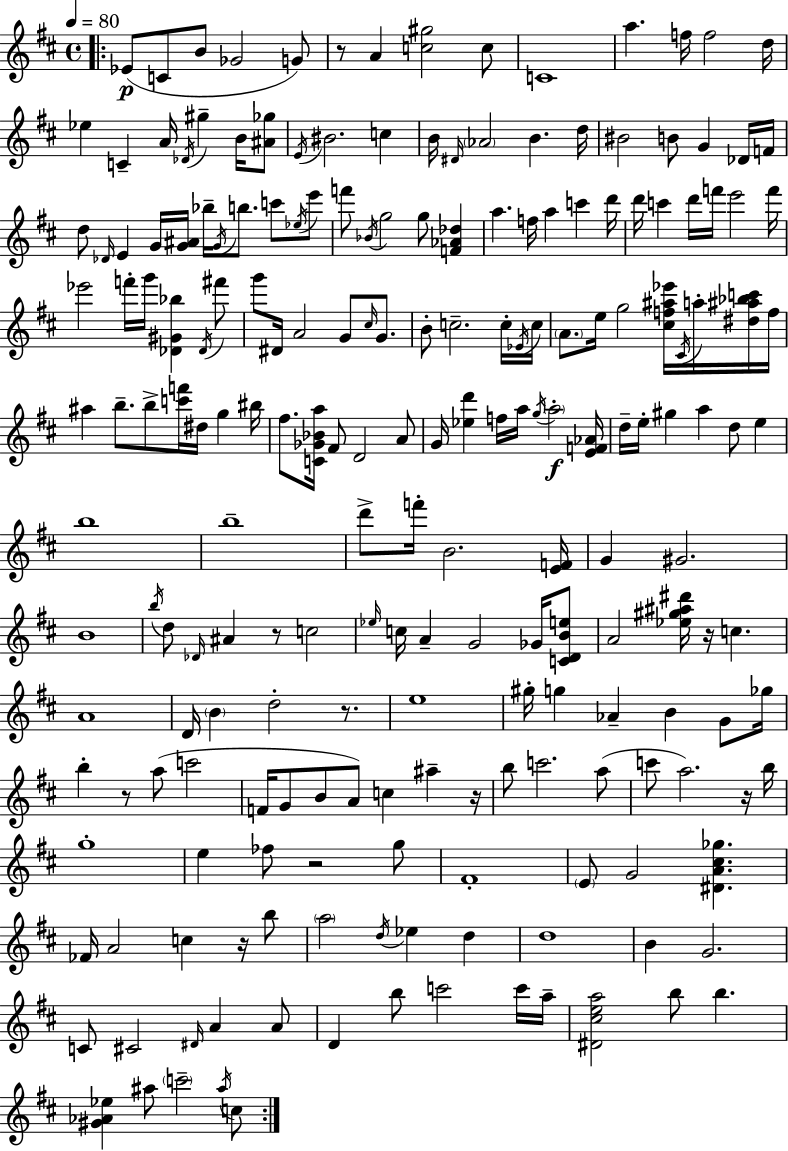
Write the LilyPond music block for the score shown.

{
  \clef treble
  \time 4/4
  \defaultTimeSignature
  \key d \major
  \tempo 4 = 80
  \repeat volta 2 { \bar ".|:" ees'8(\p c'8 b'8 ges'2 g'8) | r8 a'4 <c'' gis''>2 c''8 | c'1 | a''4. f''16 f''2 d''16 | \break ees''4 c'4-- a'16 \acciaccatura { des'16 } gis''4-- b'16 <ais' ges''>8 | \acciaccatura { e'16 } bis'2. c''4 | b'16 \grace { dis'16 } \parenthesize aes'2 b'4. d''16 | bis'2 b'8 g'4 des'16 f'16 | \break d''8 \grace { des'16 } e'4 g'16 <g' ais'>16 bes''16-- \acciaccatura { g'16 } b''8. c'''8 \acciaccatura { ees''16 } e'''8 | f'''8 \acciaccatura { bes'16 } g''2 g''8 <f' aes' des''>4 | a''4. f''16 a''4 c'''4 d'''16 | d'''16 c'''4 d'''16 f'''16 e'''2 f'''16 | \break ees'''2 f'''16-. g'''16 <des' gis' bes''>4 \acciaccatura { des'16 } fis'''8 | g'''8 dis'16 a'2 g'8 \grace { cis''16 } g'8. | b'8-. c''2.-- c''16-. \acciaccatura { ees'16 } c''16 | \parenthesize a'8. e''16 g''2 <cis'' f'' ais'' ees'''>16 \acciaccatura { cis'16 } a''16-. <dis'' ais'' bes'' c'''>16 f''16 | \break ais''4 b''8.-- b''8-> <c''' f'''>16 dis''16 g''4 bis''16 | fis''8. <c' ges' bes' a''>16 fis'8 d'2 a'8 | g'16 <ees'' d'''>4 f''16 a''16 \acciaccatura { g''16 }\f \parenthesize a''2-. <e' f' aes'>16 | d''16-- e''16-. gis''4 a''4 d''8 e''4 | \break b''1 | b''1-- | d'''8-> f'''16-. b'2. <e' f'>16 | g'4 gis'2. | \break b'1 | \acciaccatura { b''16 } d''8 \grace { des'16 } ais'4 r8 c''2 | \grace { ees''16 } c''16 a'4-- g'2 ges'16 <c' d' b' e''>8 | a'2 <ees'' gis'' ais'' dis'''>16 r16 c''4. | \break a'1 | d'16 \parenthesize b'4 d''2-. r8. | e''1 | gis''16-. g''4 aes'4-- b'4 g'8 ges''16 | \break b''4-. r8 a''8( c'''2 | f'16 g'8 b'8 a'8) c''4 ais''4-- r16 | b''8 c'''2. a''8( | c'''8 a''2.) r16 b''16 | \break g''1-. | e''4 fes''8 r2 g''8 | fis'1-. | \parenthesize e'8 g'2 <dis' a' cis'' ges''>4. | \break fes'16 a'2 c''4 r16 b''8 | \parenthesize a''2 \acciaccatura { d''16 } ees''4 d''4 | d''1 | b'4 g'2. | \break c'8 cis'2 \grace { dis'16 } a'4 a'8 | d'4 b''8 c'''2 c'''16 a''16-- | <dis' cis'' e'' a''>2 b''8 b''4. | <gis' aes' ees''>4 ais''8 \parenthesize c'''2-- \acciaccatura { ais''16 } c''8 | \break }
}